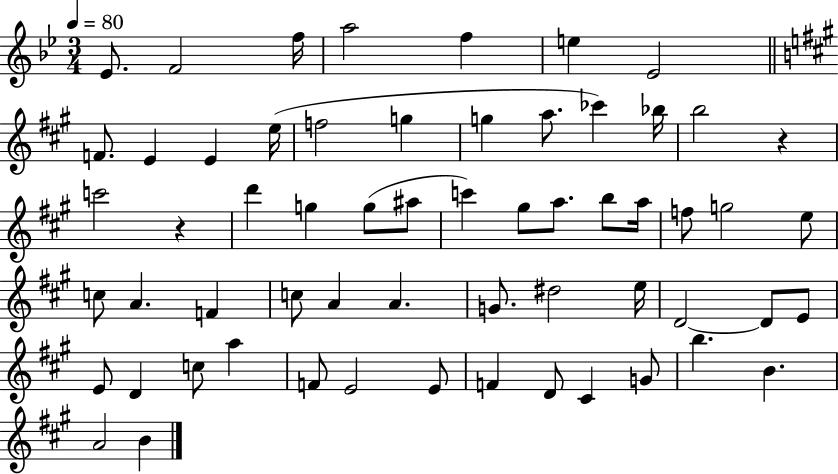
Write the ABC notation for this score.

X:1
T:
M:3/4
L:1/8
Q:1/4=80
K:Bb
E3/2 F4 f/2 | a4 f2 | =e2 _E4 ||
K:A
=F3/2 E2 E2 (e/2 | =f4 =g2 | =g2 a3/2 _c'2) _b/2 | b4 z2 |
=c'4 z2 | d'2 =g2 (=g ^a | =c'2) g a3/2 b a/2 | =f =g4 e |
=c A3 =F2 | =c A2 A3 | =G3/2 ^d4 e/2 | D4- D E |
E D2 =c a2 | =F E4 E | =F2 D C2 =G | b3 B3 |
A4 B2 |]